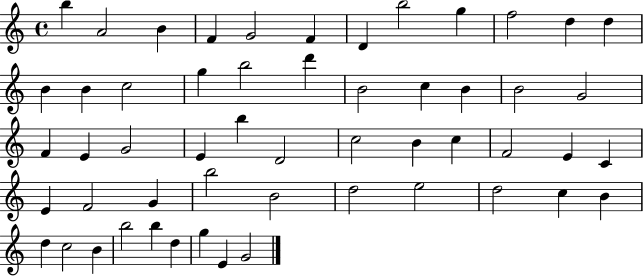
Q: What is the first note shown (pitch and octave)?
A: B5